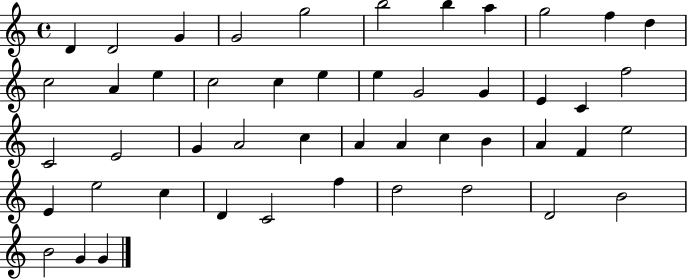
X:1
T:
M:C
L:1/8
K:C
D2 D4 G2 | G4 g4 | b4 b2 a2 | g4 f2 d2 |
c4 A2 e2 | c4 c2 e2 | e2 G4 G2 | E2 C2 f4 |
C4 E4 | G2 A4 c2 | A2 A2 c2 B2 | A2 F2 e4 |
E2 e4 c2 | D2 C4 f2 | d4 d4 | D4 B4 |
B4 G2 G2 |]